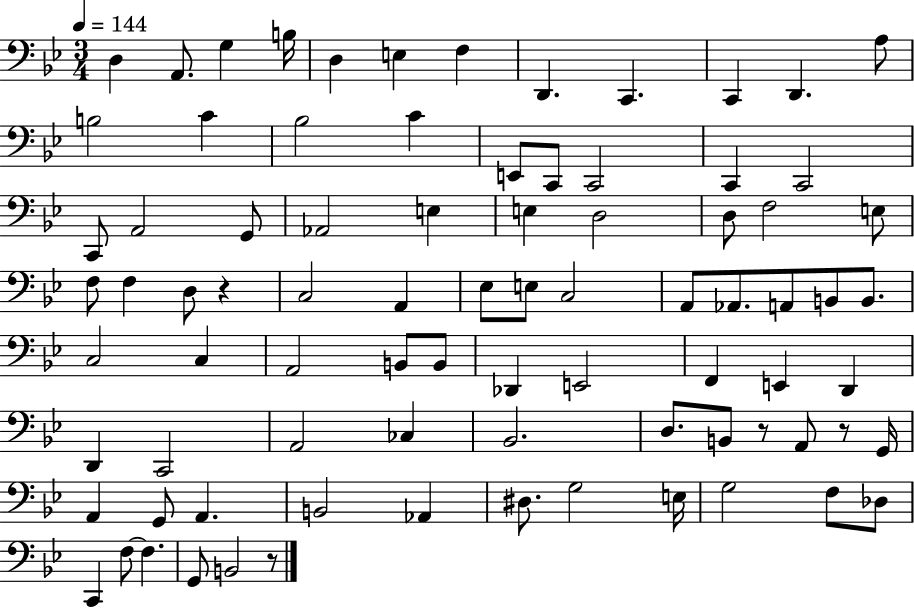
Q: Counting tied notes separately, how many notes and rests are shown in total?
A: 83